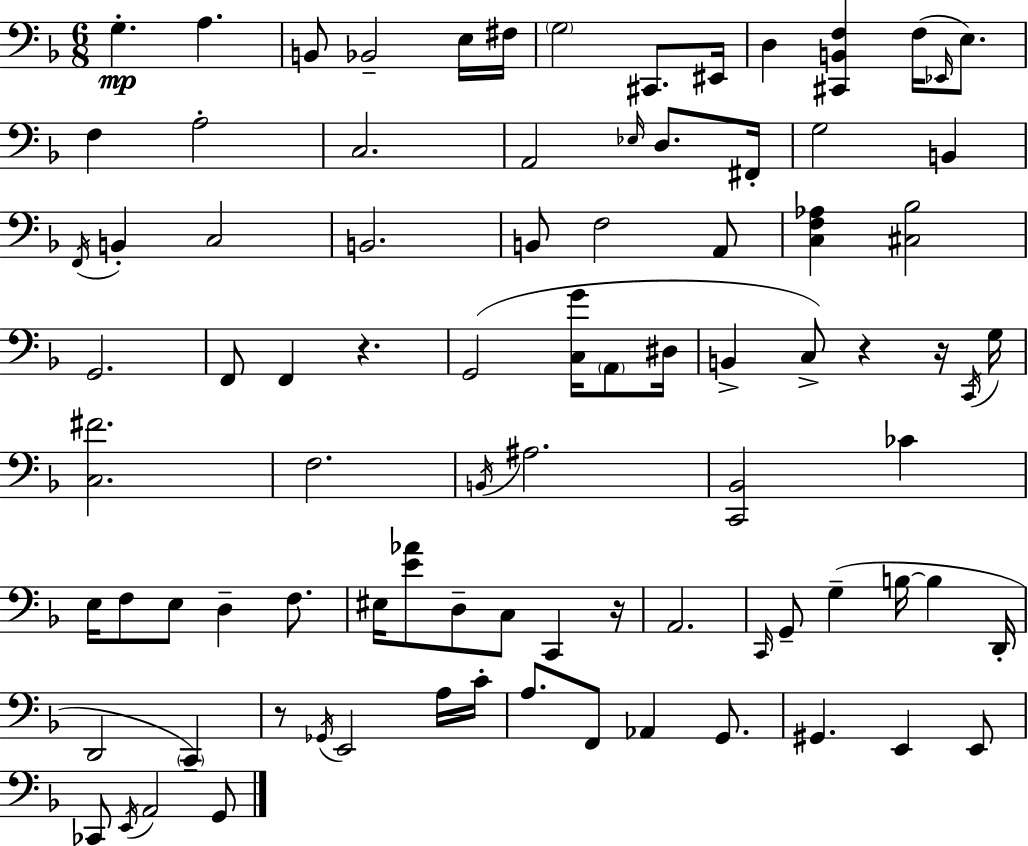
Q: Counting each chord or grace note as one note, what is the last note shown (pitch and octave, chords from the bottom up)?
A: G2